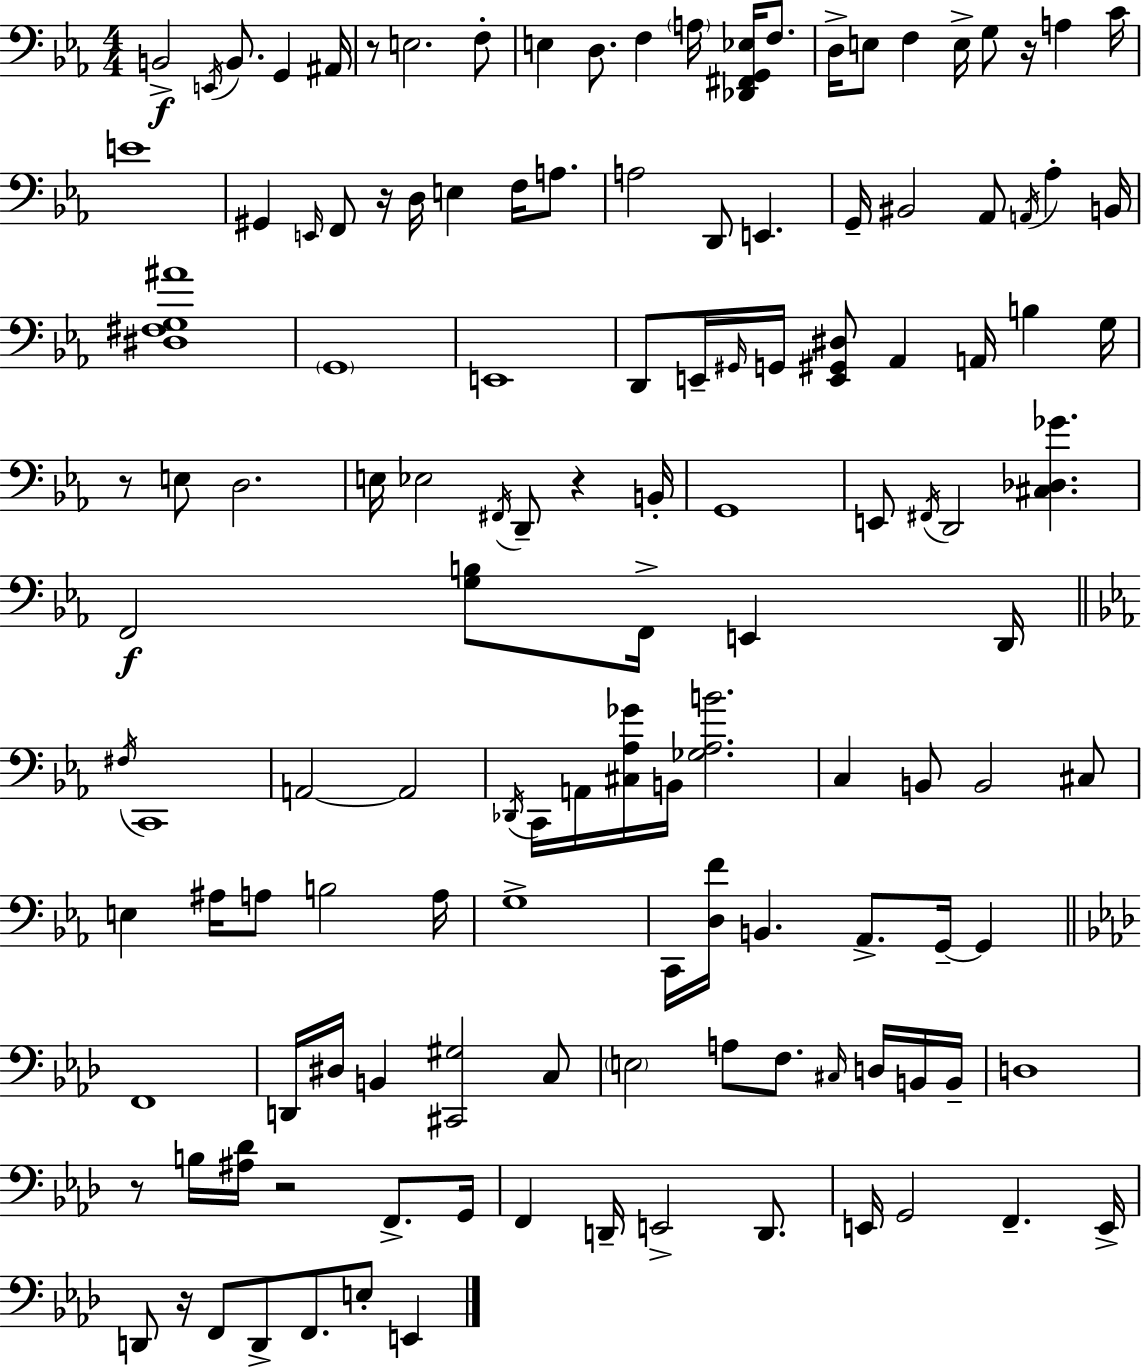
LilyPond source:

{
  \clef bass
  \numericTimeSignature
  \time 4/4
  \key ees \major
  b,2->\f \acciaccatura { e,16 } b,8. g,4 ais,16 | r8 e2. f8-. | e4 d8. f4 \parenthesize a16 <des, fis, g, ees>16 f8. | d16-> e8 f4 e16-> g8 r16 a4 c'16 | \break e'1 | gis,4 \grace { e,16 } f,8 r16 d16 e4 f16 a8. | a2 d,8 e,4. | g,16-- bis,2 aes,8 \acciaccatura { a,16 } aes4-. b,16 | \break <dis fis g ais'>1 | \parenthesize g,1 | e,1 | d,8 e,16-- \grace { gis,16 } g,16 <e, gis, dis>8 aes,4 a,16 b4 g16 | \break r8 e8 d2. | e16 ees2 \acciaccatura { fis,16 } d,8-- r4 b,16-. | g,1 | e,8 \acciaccatura { fis,16 } d,2 <cis des ges'>4. | \break f,2\f <g b>8 f,16-> e,4 d,16 | \bar "||" \break \key ees \major \acciaccatura { fis16 } c,1 | a,2~ a,2 | \acciaccatura { des,16 } c,16 a,16 <cis aes ges'>16 b,16 <ges aes b'>2. | c4 b,8 b,2 cis8 | \break e4 ais16 a8 b2 a16 | g1-> | c,16 <d f'>16 b,4. aes,8.-> g,16--~ g,4 | \bar "||" \break \key aes \major f,1 | d,16 dis16 b,4 <cis, gis>2 c8 | \parenthesize e2 a8 f8. \grace { cis16 } d16 b,16 b,16-- | d1 | \break r8 b16 <ais des'>16 r2 f,8.-> g,16 | f,4 d,16-- e,2-> d,8. | e,16 g,2 f,4.-- e,16-> | d,8 r16 f,8 d,8-> f,8. e8-. e,4 | \break \bar "|."
}